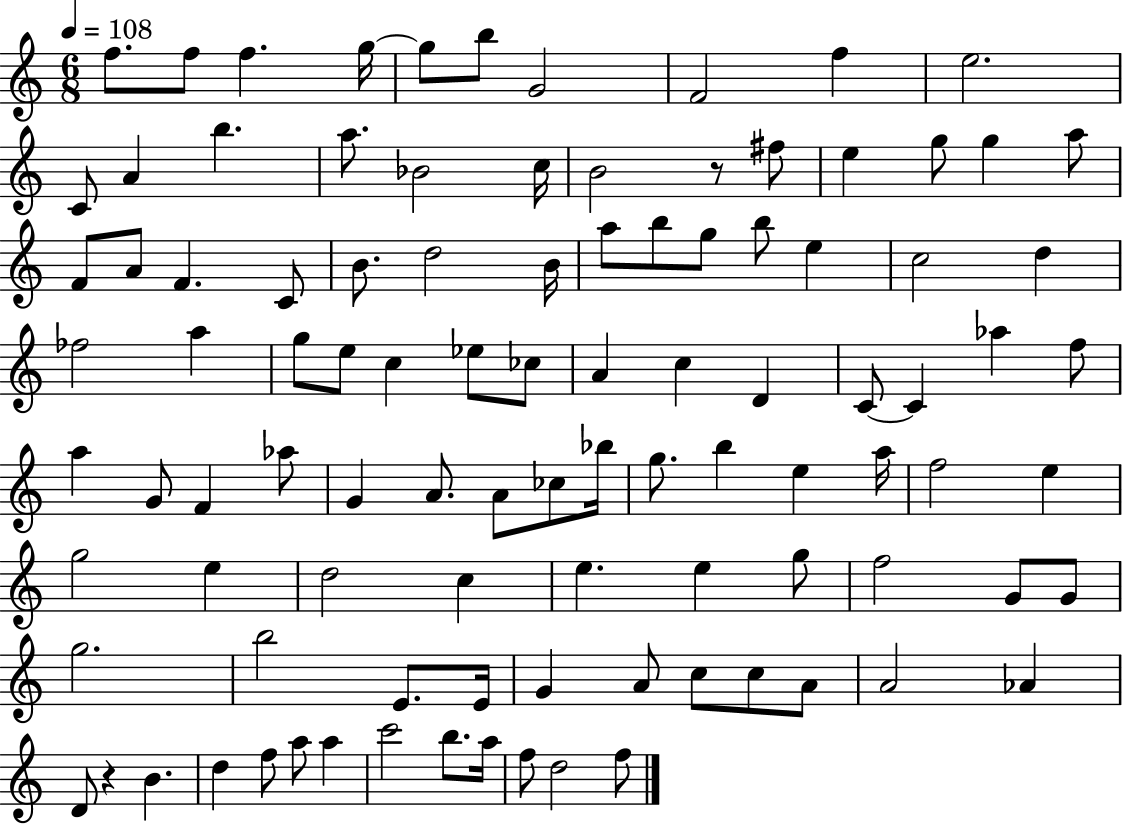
F5/e. F5/e F5/q. G5/s G5/e B5/e G4/h F4/h F5/q E5/h. C4/e A4/q B5/q. A5/e. Bb4/h C5/s B4/h R/e F#5/e E5/q G5/e G5/q A5/e F4/e A4/e F4/q. C4/e B4/e. D5/h B4/s A5/e B5/e G5/e B5/e E5/q C5/h D5/q Fb5/h A5/q G5/e E5/e C5/q Eb5/e Cb5/e A4/q C5/q D4/q C4/e C4/q Ab5/q F5/e A5/q G4/e F4/q Ab5/e G4/q A4/e. A4/e Cb5/e Bb5/s G5/e. B5/q E5/q A5/s F5/h E5/q G5/h E5/q D5/h C5/q E5/q. E5/q G5/e F5/h G4/e G4/e G5/h. B5/h E4/e. E4/s G4/q A4/e C5/e C5/e A4/e A4/h Ab4/q D4/e R/q B4/q. D5/q F5/e A5/e A5/q C6/h B5/e. A5/s F5/e D5/h F5/e